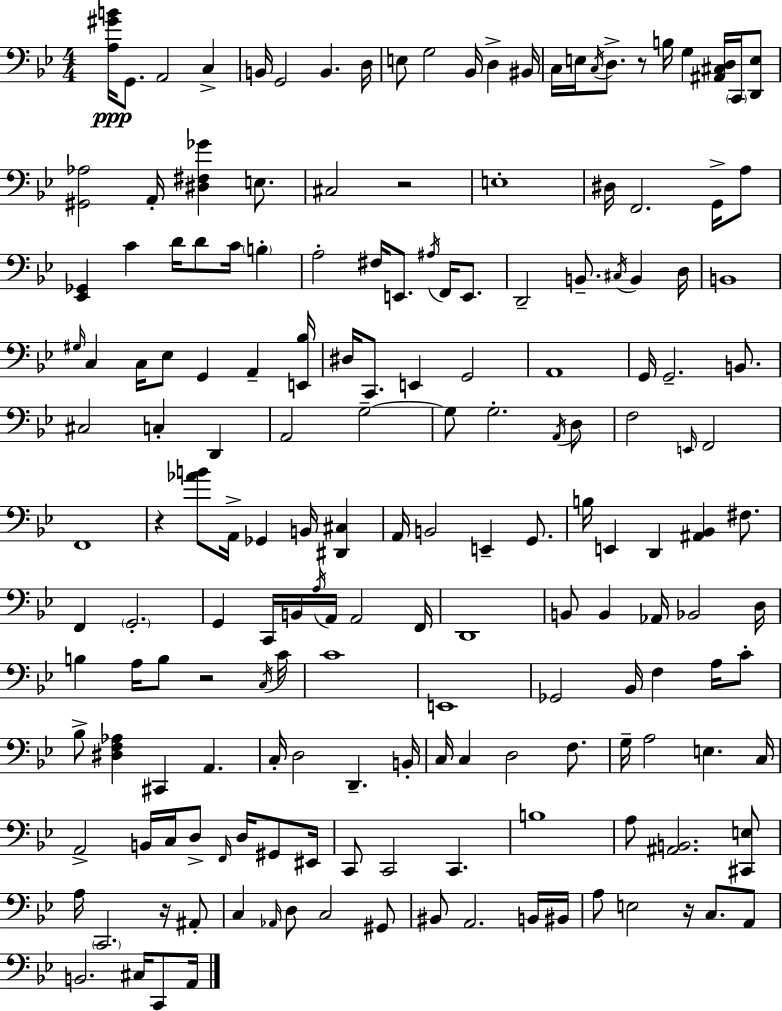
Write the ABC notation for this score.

X:1
T:
M:4/4
L:1/8
K:Bb clef=bass
!ppp![A,^G=B]/2 =G,,3/2 A,,4 !accent!C,2 | =B,,/2 G,,4 =B,,3 D,/2 | =E, G,4 B,,/2 !accent!D,2 ^B,,/2 | C,/2 =E,/2 {/C,/2} !accent!D,3/2 z =B,/2 G,2 [^A,,^C,D,]/2 =C,,/2 [D,,=E,] |
[^G,,_A,]4 .=A,,/2 [^D,^F,_G]2 =E,3/2 | ^C,4 z4 | .=E,8 | ^D,/2 F,,6 !accent!G,,/2 A, |
[E,,_G,,]2 C2 D/2 D C/2 .=B,2 | .A,4 ^F,/2 =E,,3/2 {/^A,/2} =F,,/2 =E,,3/2 | !tenuto!D,,4 !tenuto!=B,,3/2 {/^C,/2} =B,,2 D,/2 | =B,,8 |
{^G,/2} C,2 C,/2 E, =G,,2 !tenuto!A,,2 [=E,,B,]/2 | ^D,/2 C,,3/2 =E,,2 G,,4 | A,,8 | G,,/2 !tenuto!G,,6 =B,,3/2 |
^C,4 .=C,2 D,,2 | A,,4 !tenuto!G,4- | G, .G,6 {/A,,/2} D, | F,4 {=E,,/2} F,,4 |
F,,8 | z2 [_A=B] !accent!=A,,/2 _G,,2 =B,,/2 [^D,,^C,]2 | A,,/2 =B,,4 !tenuto!=E,,2 G,,3/2 | =B,/2 =E,,2 D,,2 [^A,,_B,,]2 ^F,3/2 |
F,,2 .G,,6 | G,,2 C,,/2 =B,,/2 {/A,/2} A,,/2 A,,4 F,,/2 | D,,8 | =B,, =B,,2 _A,,/2 _B,,4 D,/2 |
=B,2 A,/2 =B, z4 {/C,/2} C/2 | C8 | =E,,8 | _G,,4 B,,/2 F,2 A,/2 .C |
!accent!B, [^D,F,_A,]2 ^C,,2 =A,,3 | .C,/2 D,4 !tenuto!D,,3 .=B,,/2 | C,/2 C,2 D,4 F,3/2 | !tenuto!G,/2 A,4 =E,3 C,/2 |
!accent!A,,4 =B,,/2 C,/2 !accent!D, {F,,/2} D,/2 ^G,, ^E,,/2 | C,, C,,4 C,,3 | =B,8 | A, [^A,,=B,,]6 [^C,,=E,] |
A,/2 C,,6 z/2 .^A,, | C,2 {_A,,/2} D, C,4 ^G,, | ^B,, A,,6 =B,,/2 ^B,,/2 | A, =E,4 z/2 C,3/2 A,, |
=B,,6 ^C,/2 =C,, A,,/2 |]